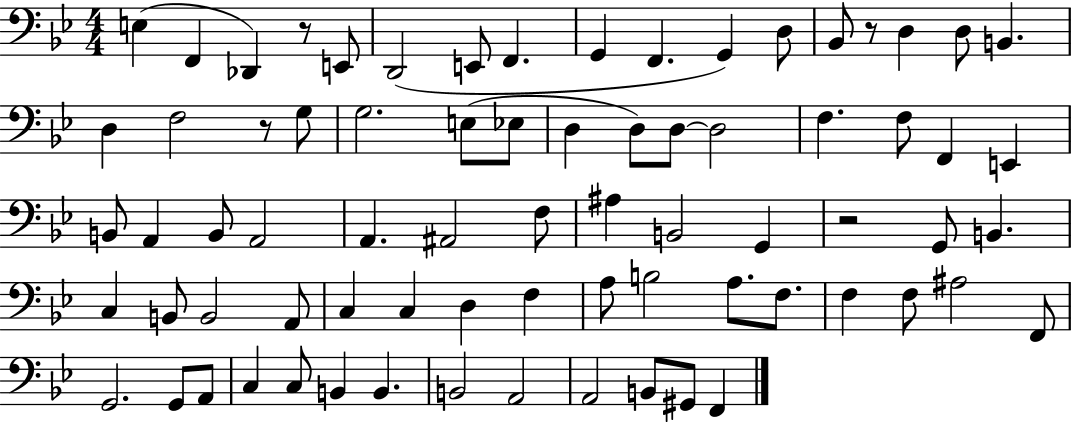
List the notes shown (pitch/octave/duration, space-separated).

E3/q F2/q Db2/q R/e E2/e D2/h E2/e F2/q. G2/q F2/q. G2/q D3/e Bb2/e R/e D3/q D3/e B2/q. D3/q F3/h R/e G3/e G3/h. E3/e Eb3/e D3/q D3/e D3/e D3/h F3/q. F3/e F2/q E2/q B2/e A2/q B2/e A2/h A2/q. A#2/h F3/e A#3/q B2/h G2/q R/h G2/e B2/q. C3/q B2/e B2/h A2/e C3/q C3/q D3/q F3/q A3/e B3/h A3/e. F3/e. F3/q F3/e A#3/h F2/e G2/h. G2/e A2/e C3/q C3/e B2/q B2/q. B2/h A2/h A2/h B2/e G#2/e F2/q